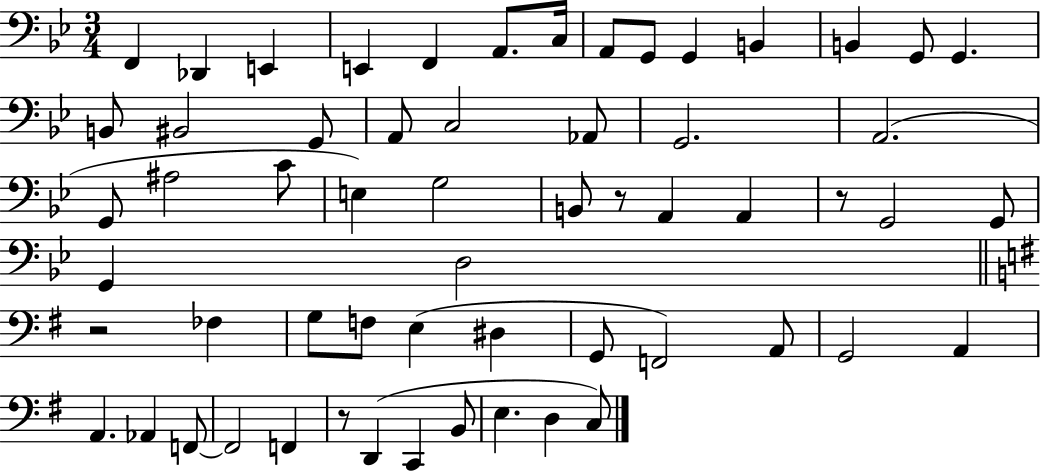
X:1
T:
M:3/4
L:1/8
K:Bb clef=bass
F,,2 _D,,2 =E,,2 | =E,,2 F,,2 A,,3/2 C,/2 | A,, G,, G,,2 =B,,2 | =B,,2 G,, G,,3 |
=B,, ^B,,4 G,, | A,, C,4 _A,, | G,,6 | (A,,6 |
G,, ^A,4 C | =E,2) G,4 | =B,, z A,,2 A,,2 | z G,,4 G,, |
G,,2 D,4 ||
K:G clef=bass
z4 _F,2 | G, =F, (E,2 ^D,2 | G,, =F,,4) A,, | G,,4 A,,2 |
A,,3 _A,,2 =F,,- | =F,,4 =F,,2 | z (D,,2 C,,2 B,, | E,3 D,2 C,) |]